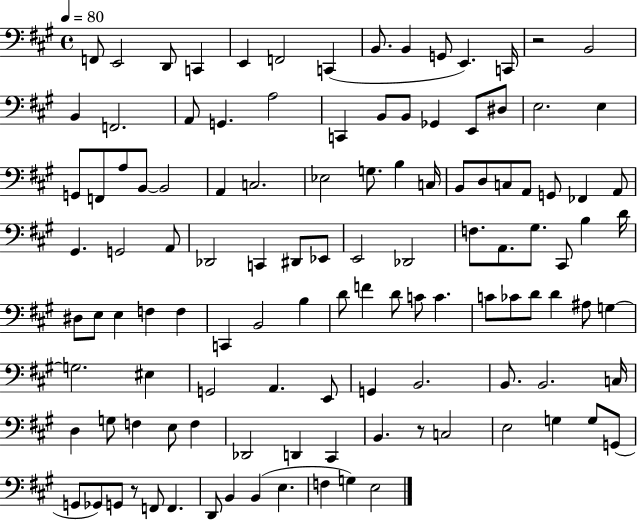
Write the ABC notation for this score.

X:1
T:
M:C
L:1/8
Q:1/4=80
K:A clef=bass
=F,, E,,4 D,, =C,,2 | E,,2 =F,,4 (=C,,2 | B,,3/2 B,,2 =G,, E,,3) =C,,/2 | z4 B,,4 |
B,,2 =F,,6 | A,, =G,,3 A,4 | =C,,2 B,, B,, _G,,2 E,, ^D, | E,6 E,2 |
=G,, =F,, A, B,,- B,,4 | A,,2 =C,6 | _E,4 =G,3/2 B,2 =C,/2 | B,, D, =C, A,, =G,, _F,,2 A,, |
G,,3 =G,,4 A,, | _D,,4 =C,,2 ^D,, _E,, | E,,4 _D,,4 | =F,3/2 A,,3/2 G,3/2 C,, B,2 D/2 |
^D, E, E,2 =F,2 =F,2 | =C,,2 B,,4 B,2 | D =F2 D =C =C3 | =C _C D D2 ^A, =G,2- |
=G,6 ^E,2 | =G,,4 A,,3 E,, | =G,,2 B,,6 | B,,3/2 B,,6 =C,/2 |
D,2 =G, =F,2 E, =F,2 | _D,,4 =D,,2 C,,2 | B,,3 z =C,4 | E,4 =G,2 =G, (=G,, |
=G,, _G,,) =G,, z =F,, =F,,3 | D,, B,,2 (B,,2 E,3 | =F,2 =G,2) E,4 |]